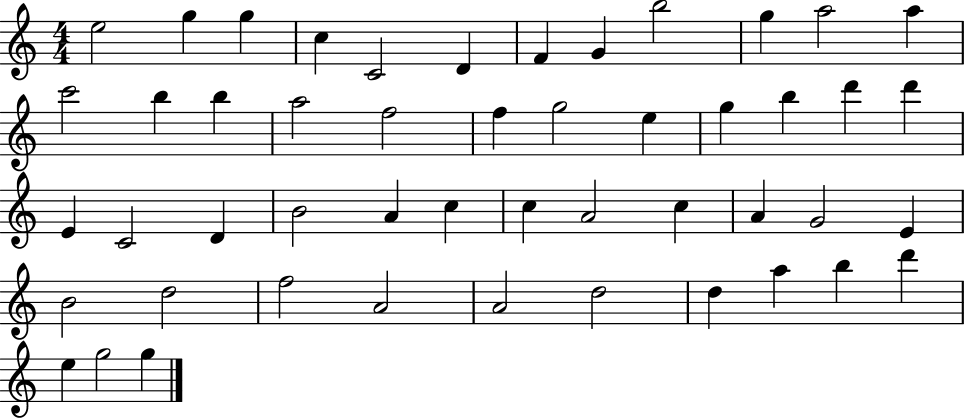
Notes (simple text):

E5/h G5/q G5/q C5/q C4/h D4/q F4/q G4/q B5/h G5/q A5/h A5/q C6/h B5/q B5/q A5/h F5/h F5/q G5/h E5/q G5/q B5/q D6/q D6/q E4/q C4/h D4/q B4/h A4/q C5/q C5/q A4/h C5/q A4/q G4/h E4/q B4/h D5/h F5/h A4/h A4/h D5/h D5/q A5/q B5/q D6/q E5/q G5/h G5/q